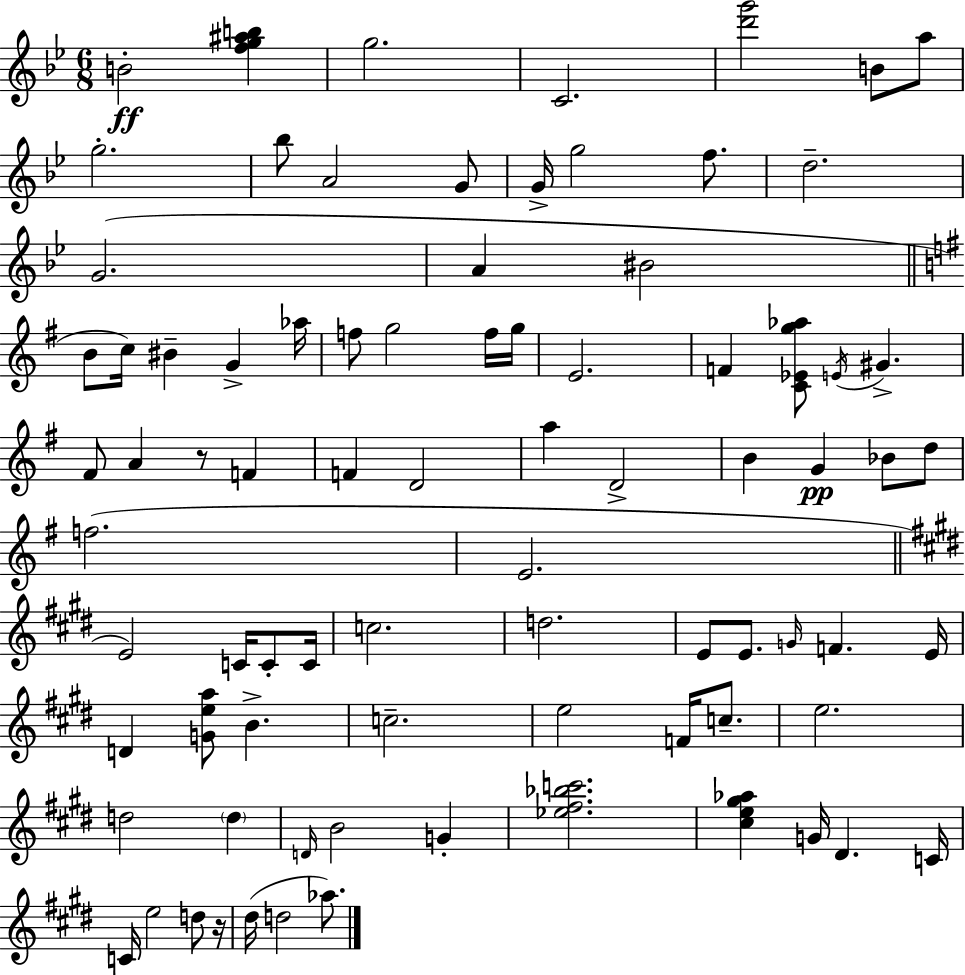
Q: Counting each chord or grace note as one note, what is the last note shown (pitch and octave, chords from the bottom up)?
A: Ab5